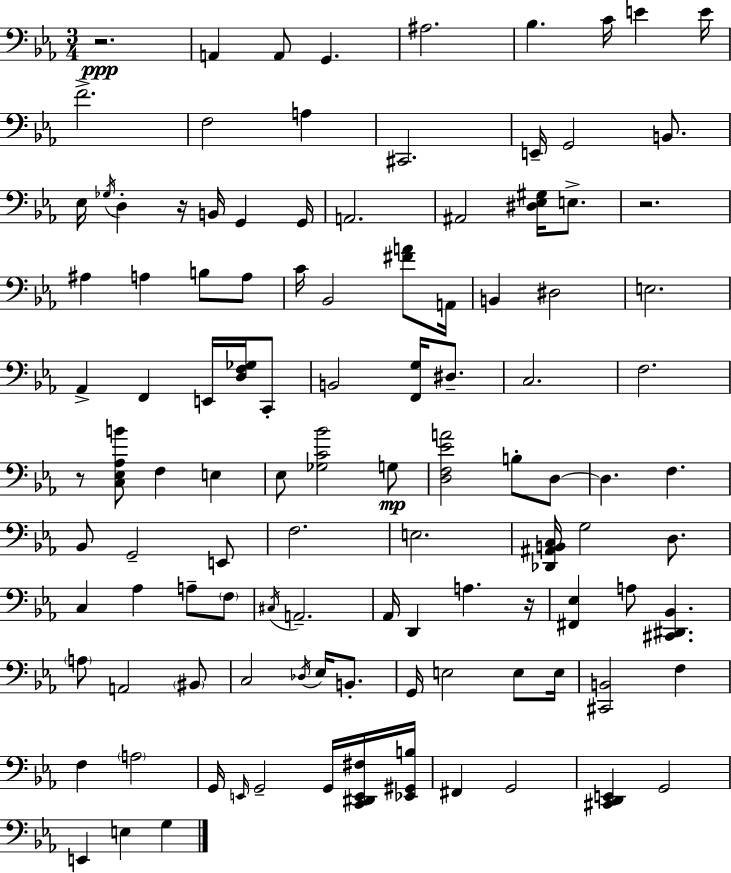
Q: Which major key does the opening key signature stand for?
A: Eb major